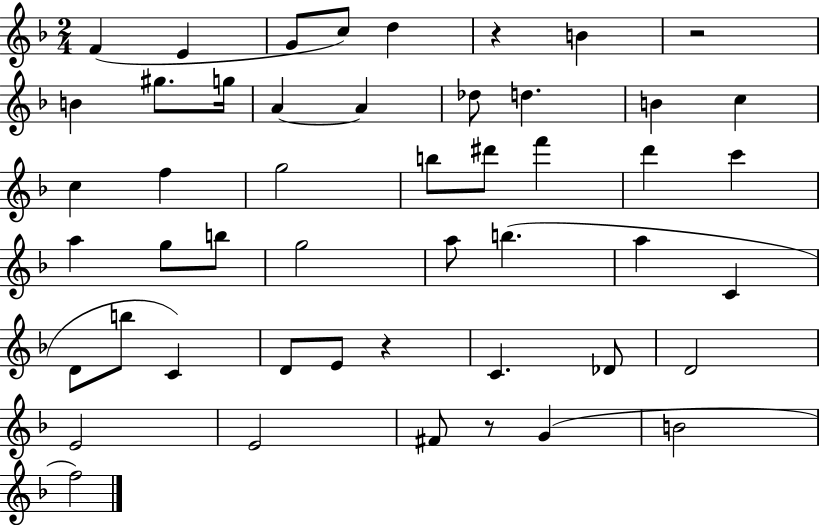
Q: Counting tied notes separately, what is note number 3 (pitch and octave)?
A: G4